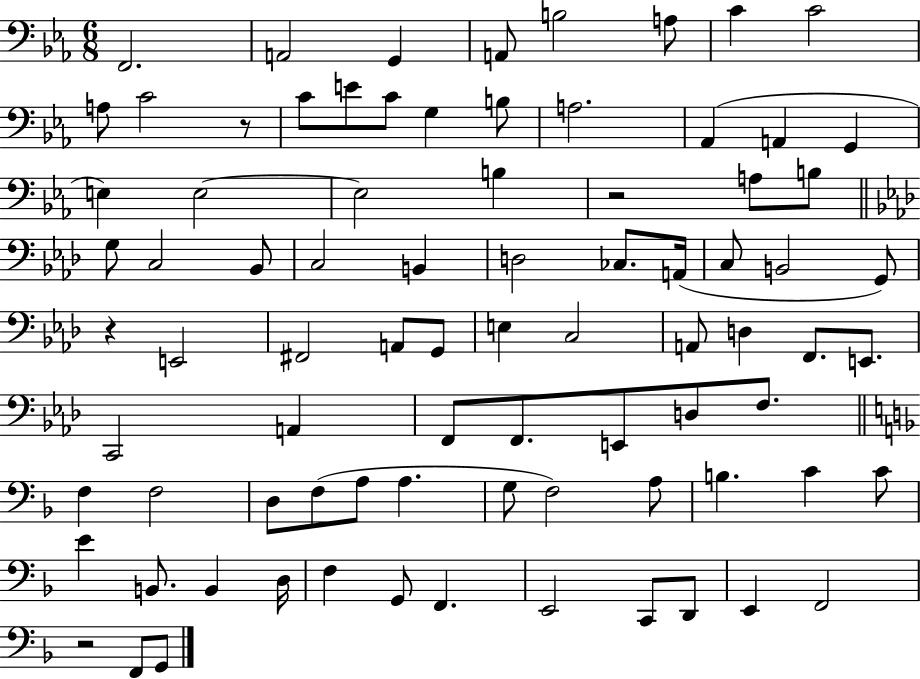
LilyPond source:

{
  \clef bass
  \numericTimeSignature
  \time 6/8
  \key ees \major
  f,2. | a,2 g,4 | a,8 b2 a8 | c'4 c'2 | \break a8 c'2 r8 | c'8 e'8 c'8 g4 b8 | a2. | aes,4( a,4 g,4 | \break e4) e2~ | e2 b4 | r2 a8 b8 | \bar "||" \break \key aes \major g8 c2 bes,8 | c2 b,4 | d2 ces8. a,16( | c8 b,2 g,8) | \break r4 e,2 | fis,2 a,8 g,8 | e4 c2 | a,8 d4 f,8. e,8. | \break c,2 a,4 | f,8 f,8. e,8 d8 f8. | \bar "||" \break \key d \minor f4 f2 | d8 f8( a8 a4. | g8 f2) a8 | b4. c'4 c'8 | \break e'4 b,8. b,4 d16 | f4 g,8 f,4. | e,2 c,8 d,8 | e,4 f,2 | \break r2 f,8 g,8 | \bar "|."
}